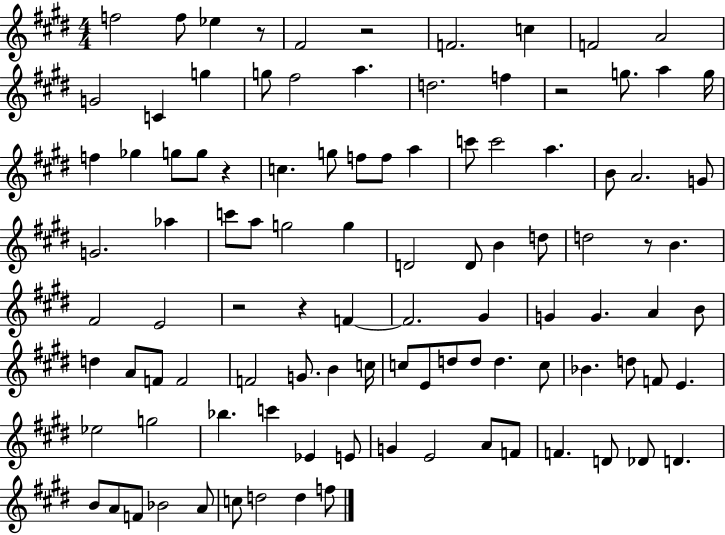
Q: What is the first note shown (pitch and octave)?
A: F5